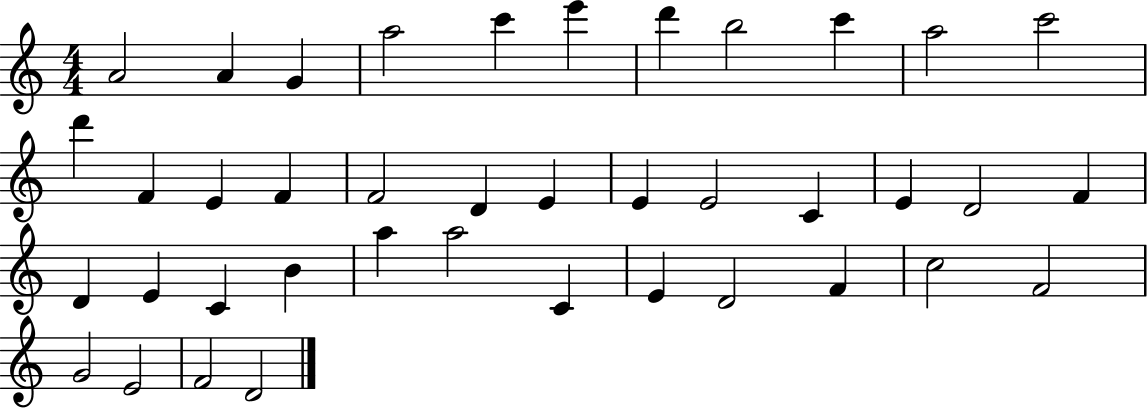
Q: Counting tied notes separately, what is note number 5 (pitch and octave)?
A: C6